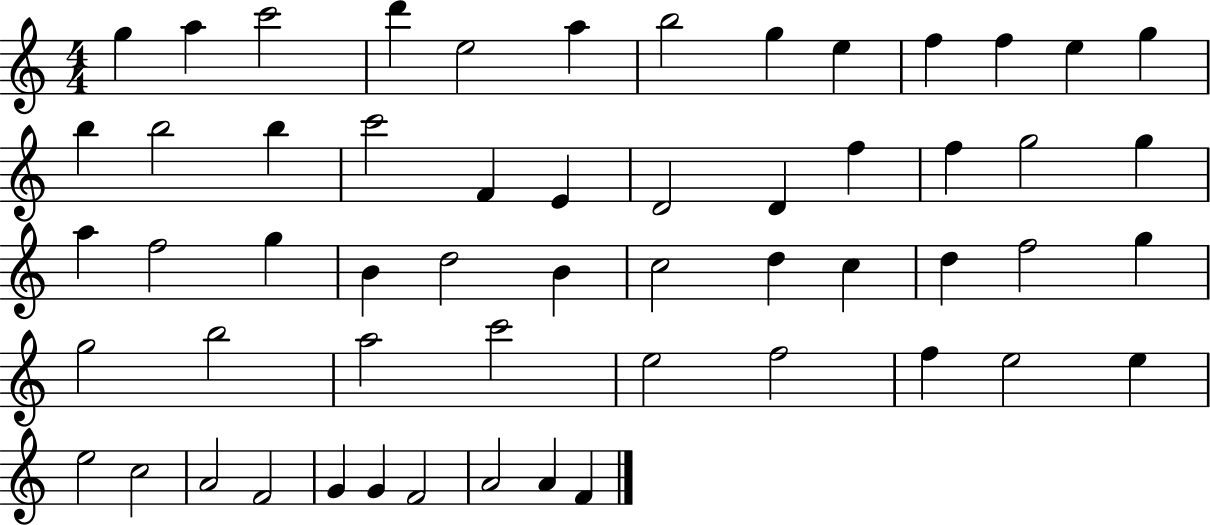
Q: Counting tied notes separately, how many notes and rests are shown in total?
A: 56